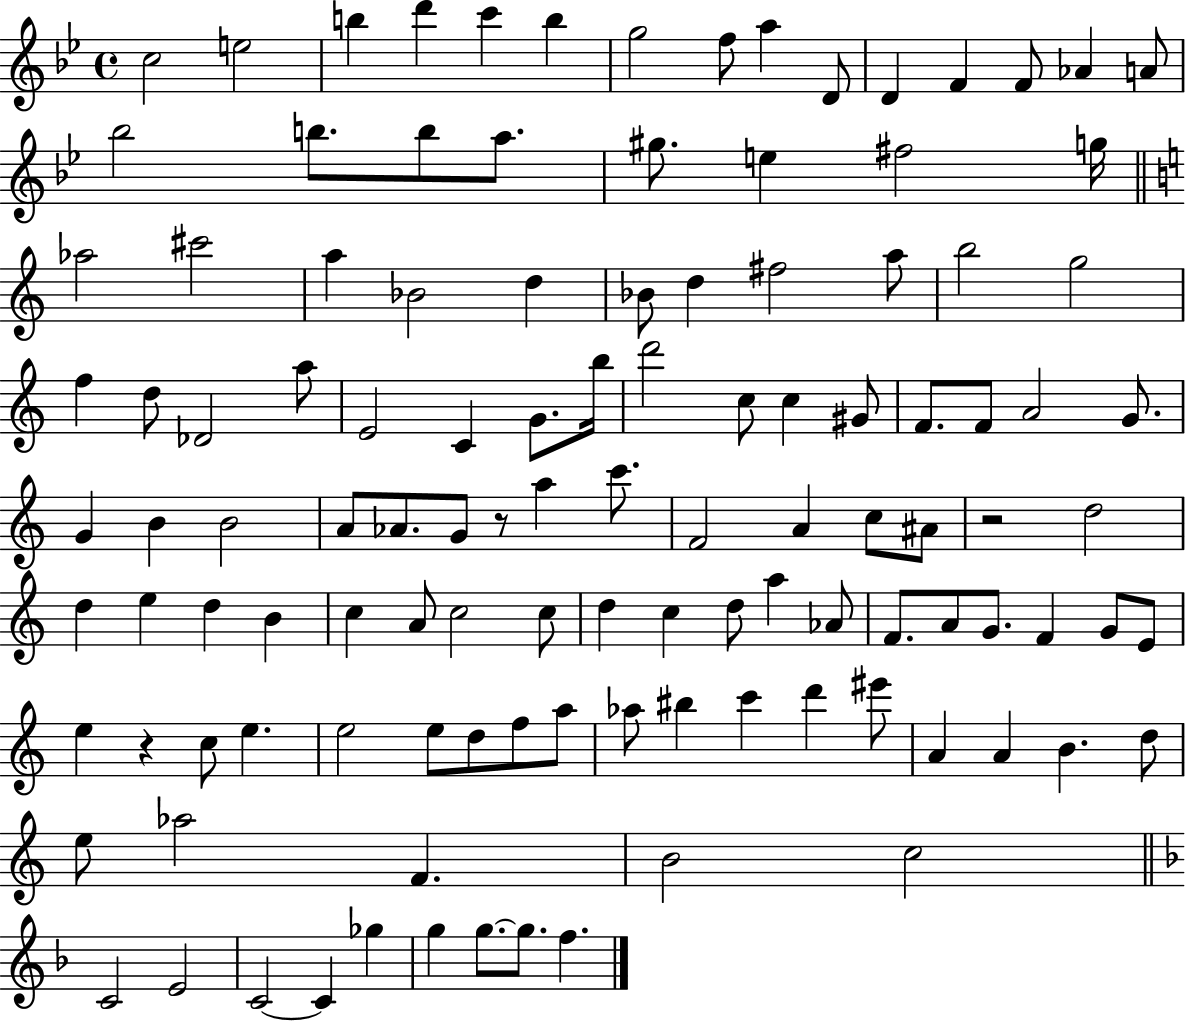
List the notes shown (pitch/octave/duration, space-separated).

C5/h E5/h B5/q D6/q C6/q B5/q G5/h F5/e A5/q D4/e D4/q F4/q F4/e Ab4/q A4/e Bb5/h B5/e. B5/e A5/e. G#5/e. E5/q F#5/h G5/s Ab5/h C#6/h A5/q Bb4/h D5/q Bb4/e D5/q F#5/h A5/e B5/h G5/h F5/q D5/e Db4/h A5/e E4/h C4/q G4/e. B5/s D6/h C5/e C5/q G#4/e F4/e. F4/e A4/h G4/e. G4/q B4/q B4/h A4/e Ab4/e. G4/e R/e A5/q C6/e. F4/h A4/q C5/e A#4/e R/h D5/h D5/q E5/q D5/q B4/q C5/q A4/e C5/h C5/e D5/q C5/q D5/e A5/q Ab4/e F4/e. A4/e G4/e. F4/q G4/e E4/e E5/q R/q C5/e E5/q. E5/h E5/e D5/e F5/e A5/e Ab5/e B#5/q C6/q D6/q E#6/e A4/q A4/q B4/q. D5/e E5/e Ab5/h F4/q. B4/h C5/h C4/h E4/h C4/h C4/q Gb5/q G5/q G5/e. G5/e. F5/q.